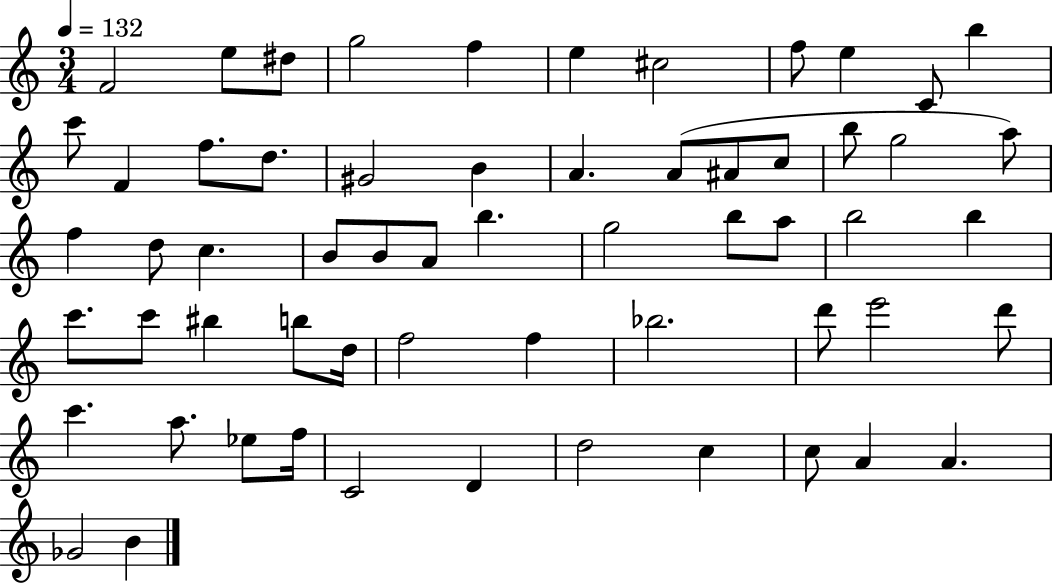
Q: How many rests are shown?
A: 0